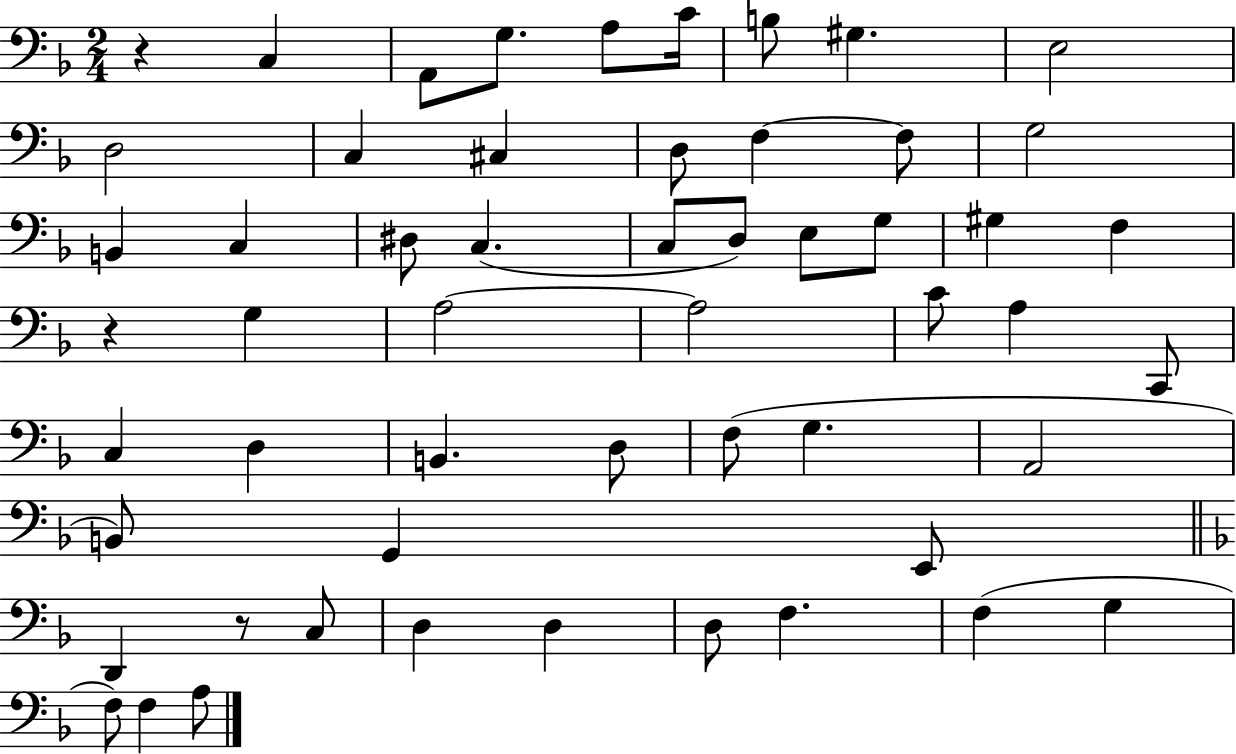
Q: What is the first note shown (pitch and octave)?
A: C3